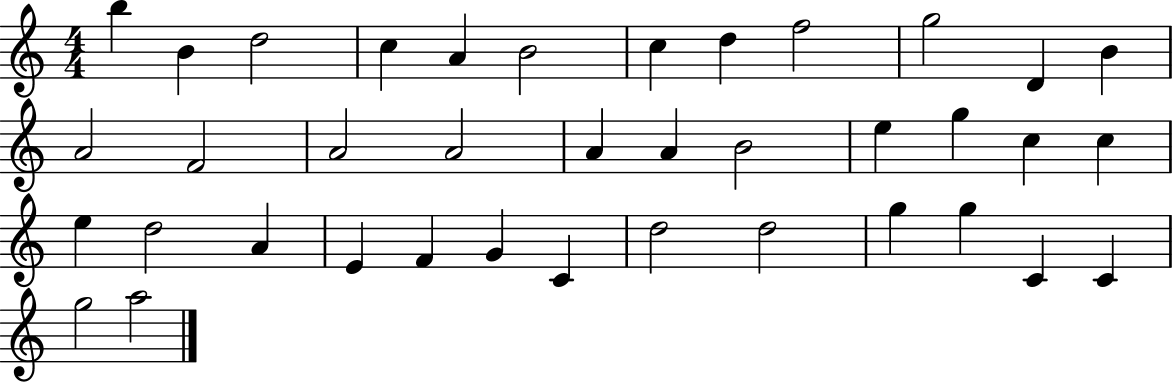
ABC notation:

X:1
T:
M:4/4
L:1/8
K:C
b2 B2 d4 | c2 A2 B4 | c2 d2 f4 | g4 D2 B2 |
A4 F4 | A4 A4 | A2 A2 B4 | e2 g2 c2 c2 |
e2 d4 A2 | E2 F2 G2 C2 | d4 d4 | g2 g2 C2 C2 |
g4 a4 |]